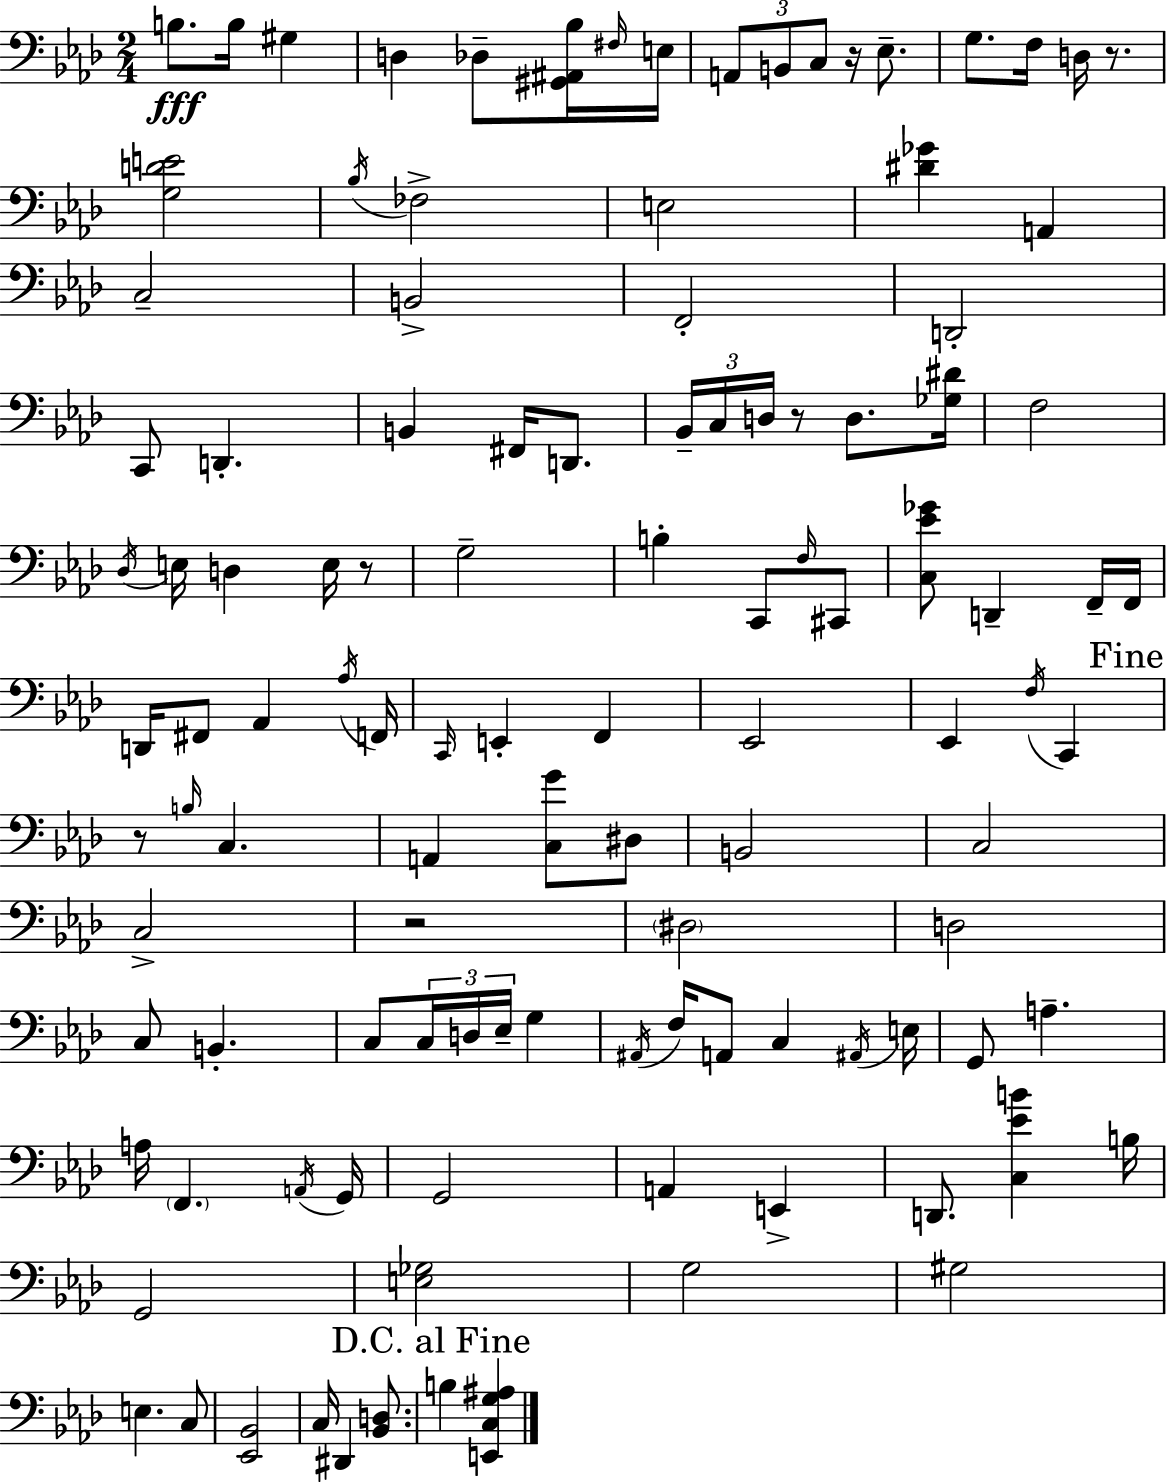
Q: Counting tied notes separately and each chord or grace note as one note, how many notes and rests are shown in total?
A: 114